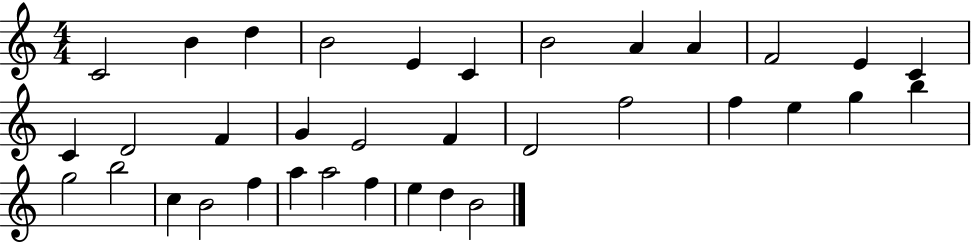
X:1
T:
M:4/4
L:1/8
K:C
C4 B2 d2 | B4 E2 C2 | B4 A2 A2 | F4 E2 C2 |
C2 D4 F2 | G2 E4 F2 | D4 f4 | f2 e2 g2 b2 |
g4 b4 | c2 B4 f2 | a2 a4 f2 | e2 d2 B4 |]